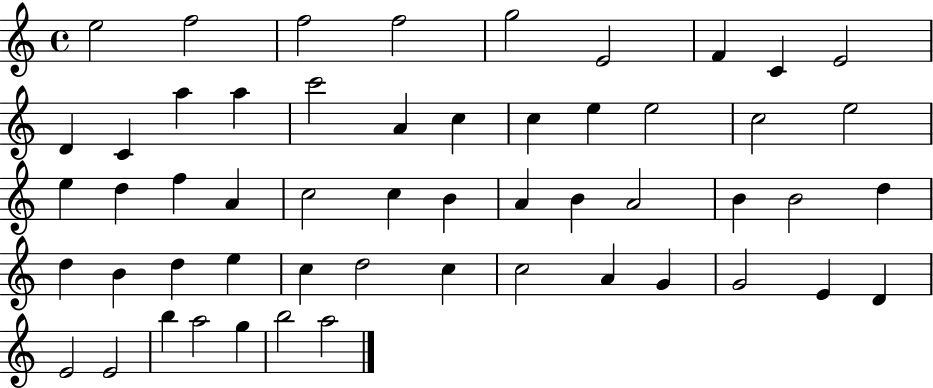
E5/h F5/h F5/h F5/h G5/h E4/h F4/q C4/q E4/h D4/q C4/q A5/q A5/q C6/h A4/q C5/q C5/q E5/q E5/h C5/h E5/h E5/q D5/q F5/q A4/q C5/h C5/q B4/q A4/q B4/q A4/h B4/q B4/h D5/q D5/q B4/q D5/q E5/q C5/q D5/h C5/q C5/h A4/q G4/q G4/h E4/q D4/q E4/h E4/h B5/q A5/h G5/q B5/h A5/h